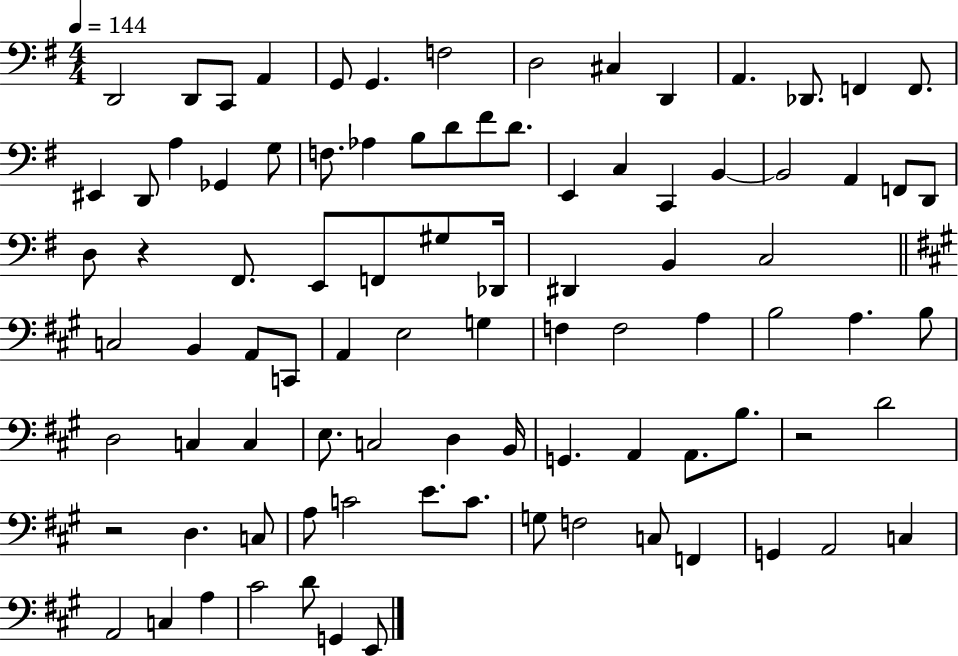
{
  \clef bass
  \numericTimeSignature
  \time 4/4
  \key g \major
  \tempo 4 = 144
  d,2 d,8 c,8 a,4 | g,8 g,4. f2 | d2 cis4 d,4 | a,4. des,8. f,4 f,8. | \break eis,4 d,8 a4 ges,4 g8 | f8. aes4 b8 d'8 fis'8 d'8. | e,4 c4 c,4 b,4~ | b,2 a,4 f,8 d,8 | \break d8 r4 fis,8. e,8 f,8 gis8 des,16 | dis,4 b,4 c2 | \bar "||" \break \key a \major c2 b,4 a,8 c,8 | a,4 e2 g4 | f4 f2 a4 | b2 a4. b8 | \break d2 c4 c4 | e8. c2 d4 b,16 | g,4. a,4 a,8. b8. | r2 d'2 | \break r2 d4. c8 | a8 c'2 e'8. c'8. | g8 f2 c8 f,4 | g,4 a,2 c4 | \break a,2 c4 a4 | cis'2 d'8 g,4 e,8 | \bar "|."
}